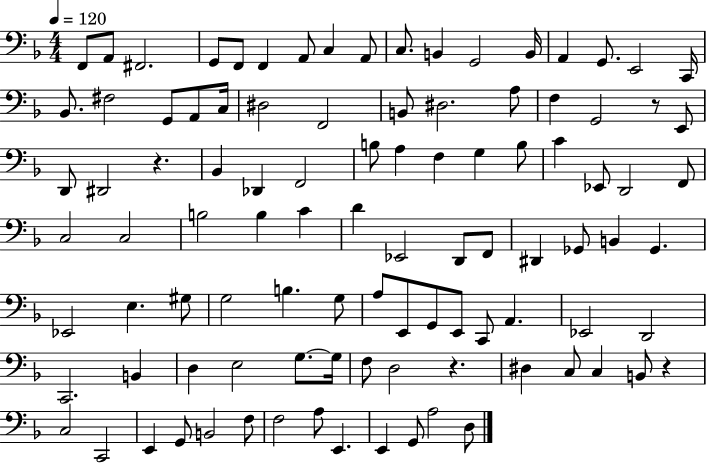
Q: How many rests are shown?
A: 4